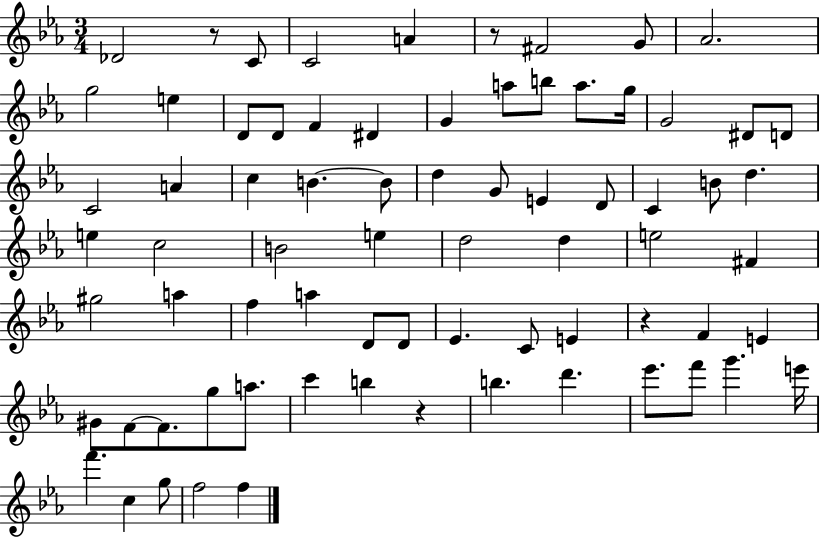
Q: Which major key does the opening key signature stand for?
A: Eb major